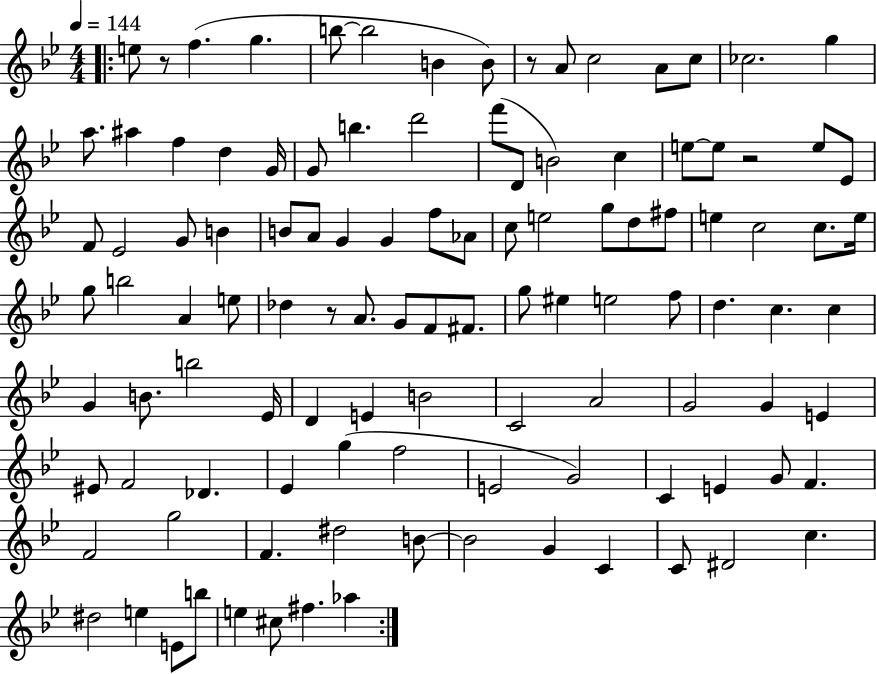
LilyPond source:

{
  \clef treble
  \numericTimeSignature
  \time 4/4
  \key bes \major
  \tempo 4 = 144
  \repeat volta 2 { \bar ".|:" e''8 r8 f''4.( g''4. | b''8~ b''2 b'4 b'8) | r8 a'8 c''2 a'8 c''8 | ces''2. g''4 | \break a''8. ais''4 f''4 d''4 g'16 | g'8 b''4. d'''2 | f'''8( d'8 b'2) c''4 | e''8~ e''8 r2 e''8 ees'8 | \break f'8 ees'2 g'8 b'4 | b'8 a'8 g'4 g'4 f''8 aes'8 | c''8 e''2 g''8 d''8 fis''8 | e''4 c''2 c''8. e''16 | \break g''8 b''2 a'4 e''8 | des''4 r8 a'8. g'8 f'8 fis'8. | g''8 eis''4 e''2 f''8 | d''4. c''4. c''4 | \break g'4 b'8. b''2 ees'16 | d'4 e'4 b'2 | c'2 a'2 | g'2 g'4 e'4 | \break eis'8 f'2 des'4. | ees'4 g''4( f''2 | e'2 g'2) | c'4 e'4 g'8 f'4. | \break f'2 g''2 | f'4. dis''2 b'8~ | b'2 g'4 c'4 | c'8 dis'2 c''4. | \break dis''2 e''4 e'8 b''8 | e''4 cis''8 fis''4. aes''4 | }
}